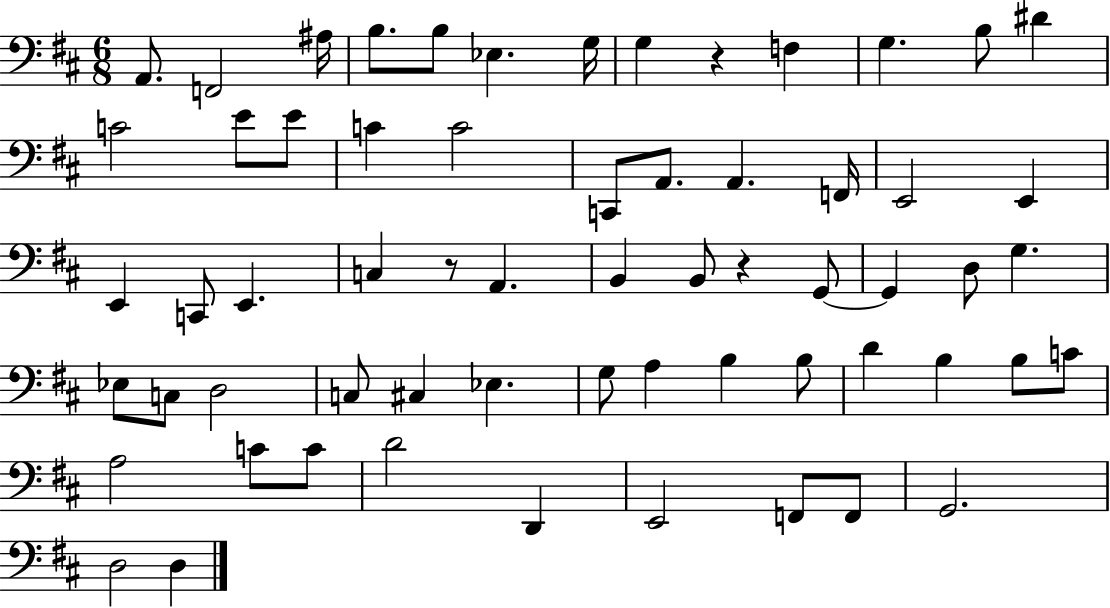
A2/e. F2/h A#3/s B3/e. B3/e Eb3/q. G3/s G3/q R/q F3/q G3/q. B3/e D#4/q C4/h E4/e E4/e C4/q C4/h C2/e A2/e. A2/q. F2/s E2/h E2/q E2/q C2/e E2/q. C3/q R/e A2/q. B2/q B2/e R/q G2/e G2/q D3/e G3/q. Eb3/e C3/e D3/h C3/e C#3/q Eb3/q. G3/e A3/q B3/q B3/e D4/q B3/q B3/e C4/e A3/h C4/e C4/e D4/h D2/q E2/h F2/e F2/e G2/h. D3/h D3/q